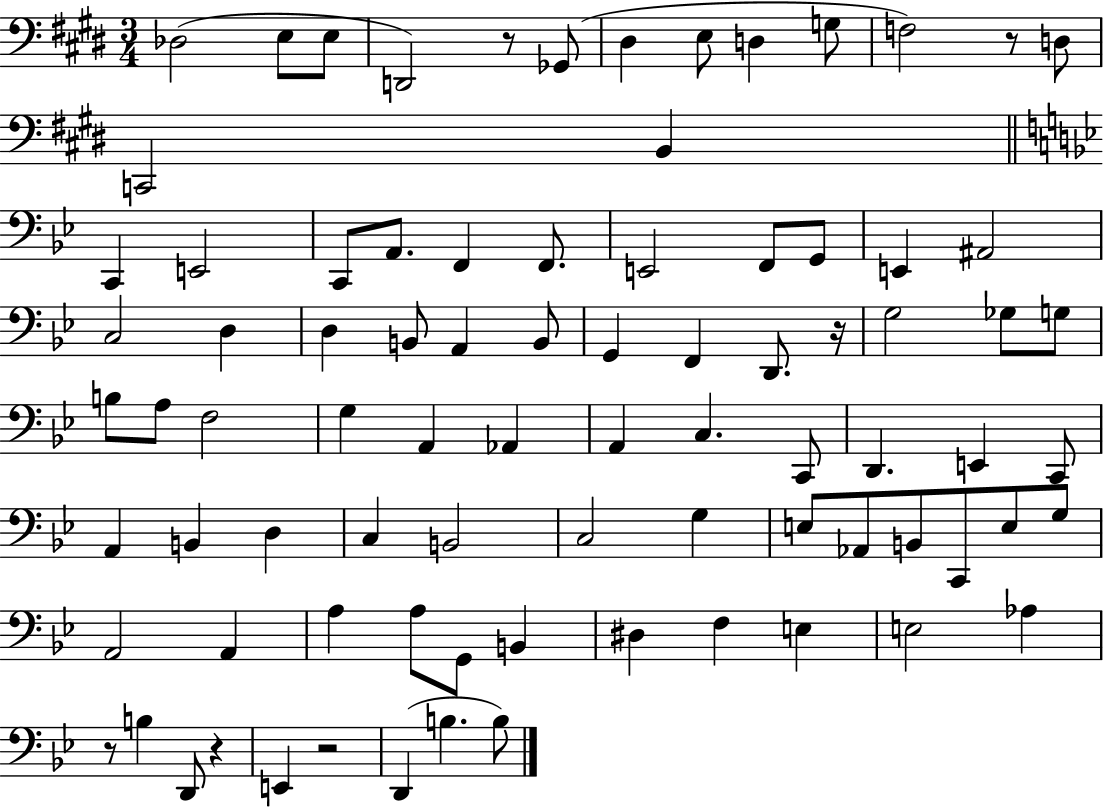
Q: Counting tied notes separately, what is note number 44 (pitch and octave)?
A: C3